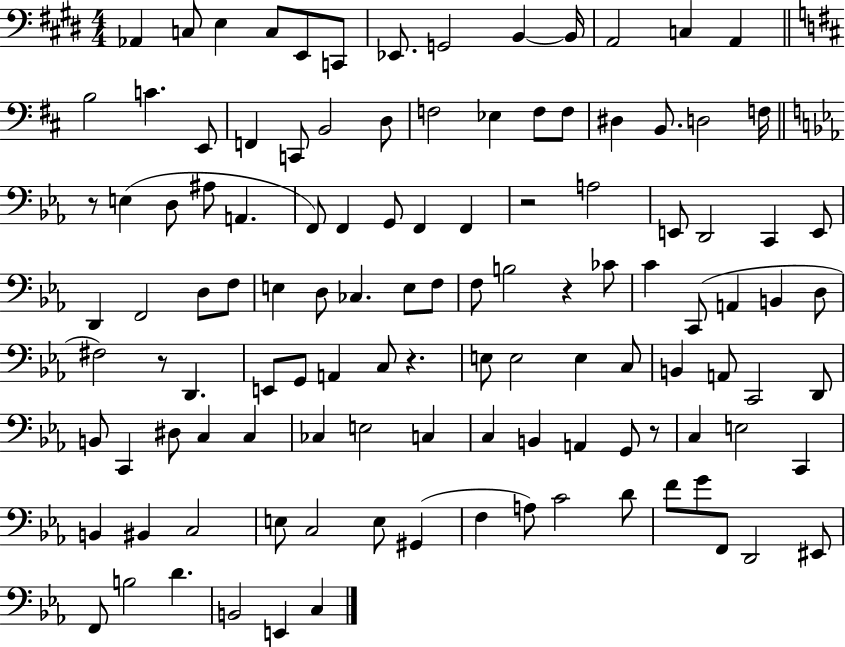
Ab2/q C3/e E3/q C3/e E2/e C2/e Eb2/e. G2/h B2/q B2/s A2/h C3/q A2/q B3/h C4/q. E2/e F2/q C2/e B2/h D3/e F3/h Eb3/q F3/e F3/e D#3/q B2/e. D3/h F3/s R/e E3/q D3/e A#3/e A2/q. F2/e F2/q G2/e F2/q F2/q R/h A3/h E2/e D2/h C2/q E2/e D2/q F2/h D3/e F3/e E3/q D3/e Cb3/q. E3/e F3/e F3/e B3/h R/q Cb4/e C4/q C2/e A2/q B2/q D3/e F#3/h R/e D2/q. E2/e G2/e A2/q C3/e R/q. E3/e E3/h E3/q C3/e B2/q A2/e C2/h D2/e B2/e C2/q D#3/e C3/q C3/q Cb3/q E3/h C3/q C3/q B2/q A2/q G2/e R/e C3/q E3/h C2/q B2/q B#2/q C3/h E3/e C3/h E3/e G#2/q F3/q A3/e C4/h D4/e F4/e G4/e F2/e D2/h E#2/e F2/e B3/h D4/q. B2/h E2/q C3/q